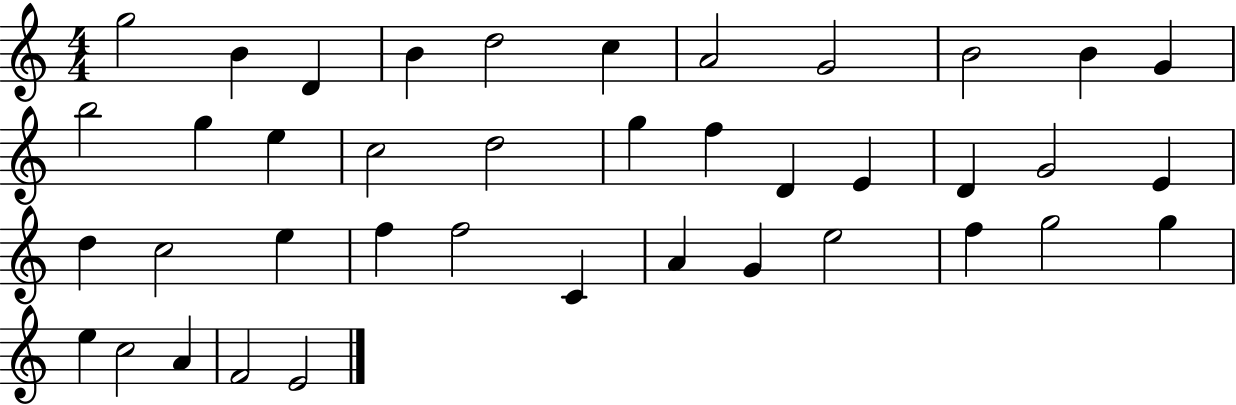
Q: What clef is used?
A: treble